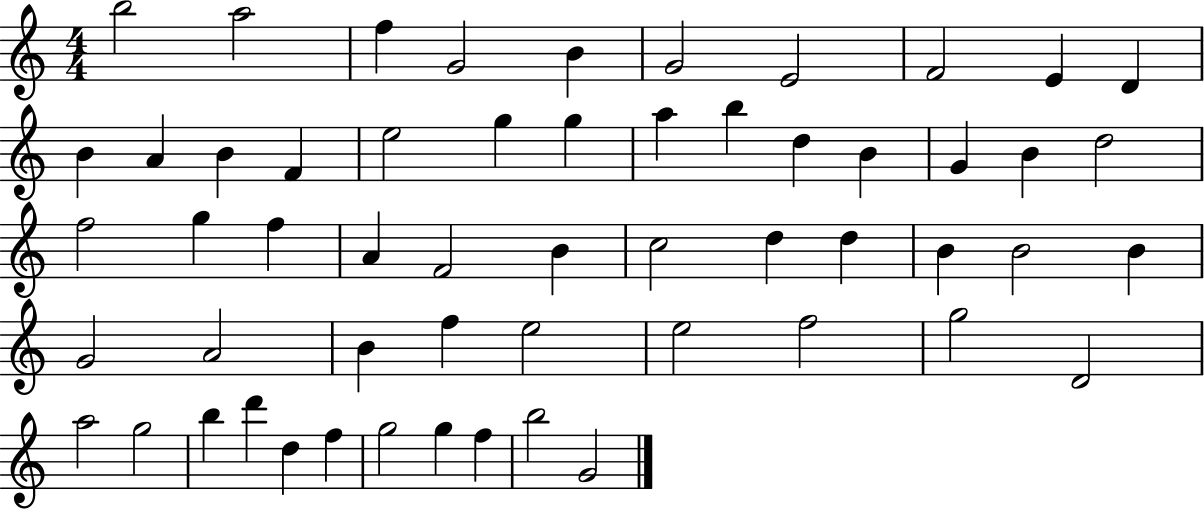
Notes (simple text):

B5/h A5/h F5/q G4/h B4/q G4/h E4/h F4/h E4/q D4/q B4/q A4/q B4/q F4/q E5/h G5/q G5/q A5/q B5/q D5/q B4/q G4/q B4/q D5/h F5/h G5/q F5/q A4/q F4/h B4/q C5/h D5/q D5/q B4/q B4/h B4/q G4/h A4/h B4/q F5/q E5/h E5/h F5/h G5/h D4/h A5/h G5/h B5/q D6/q D5/q F5/q G5/h G5/q F5/q B5/h G4/h